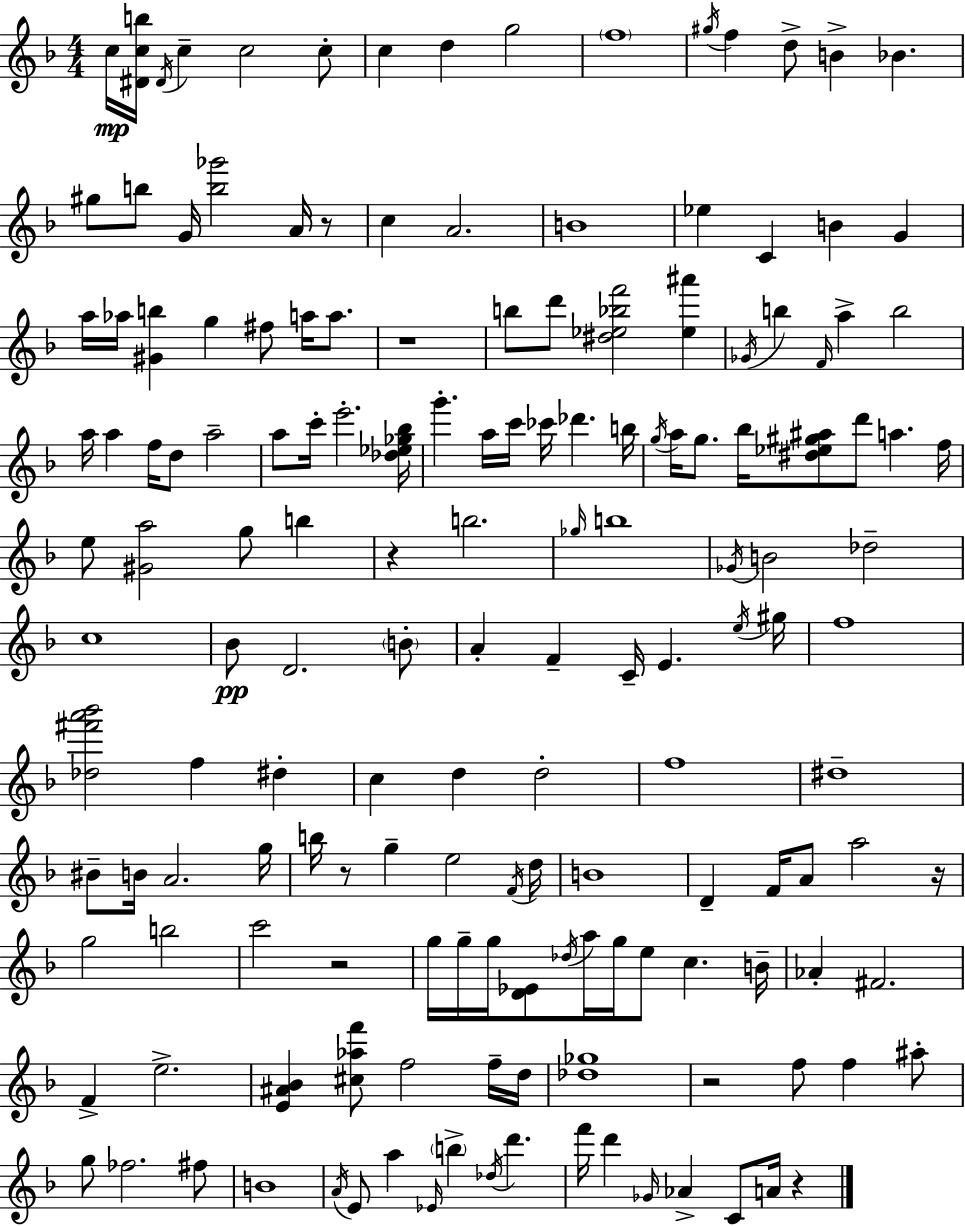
X:1
T:
M:4/4
L:1/8
K:F
!mp!c/2 [^Dc=b]/2 {/^D/2} !tenuto!c2 c4 .c | c2 d2 g4 | f8 | {/^g/2} f2 !accent!d !accent!=B2 _B3 |
^g =b =G/2 [=b_g']4 A/2 z | c2 A6 | =B8 | _e2 C2 =B2 G2 |
a/2 _a/2 [^G=b]2 =g2 ^f =a/2 =a3/2 | z8 | =b d' [^d_e_bf']4 [_e^a']2 | {/_G/2} =b2 {F/2} !accent!a2 =b4 |
a/2 a2 f/2 d !tenuto!a4 | a .c'/2 .e'6 [_d_e_gb]/2 | .g'3 a/2 c'/2 _c'/2 _d'3 =b/2 | {/g/2} a/2 g3/2 b/2 [^d_e^g^a] =d' =a3 f/2 |
e [^Ga]4 =g =b2 | z2 =b6 | {_g/2} =b8 | {/_G/2} =B4 !tenuto!_d4 |
c8 | !pp!B D6 .=B | .A2 !tenuto!F2 !tenuto!C/2 E3 {/e/2} ^g/2 | f8 |
[_d^f'a'b']4 =f2 .^d2 | c2 d2 .d4 | f8 | !tenuto!^d8 |
!tenuto!^B =B/2 A6 g/2 | =b/2 z !tenuto!g2 e4 {/F/2} d/2 | =B8 | !tenuto!D2 F/2 A a4 z/2 |
g4 =b4 | c'4 z4 | g/2 !tenuto!g/2 g/2 [D_E] {/_d/2} a/2 g/2 =e c3 !tenuto!=B/2 | ._A2 ^F6 |
!accent!F2 !accent!e6 | [E^AB]2 [^c_af'] f4 !tenuto!f/2 d/2 | [_d_g]8 | z4 f f2 .^a |
g _f6 ^f | =B8 | {/A/2} E a2 {_E/2} !accent!=b2 {/_d/2} =d'3 | f'/2 d'2 {_G/2} !accent!_A2 C =A/2 z2 |]